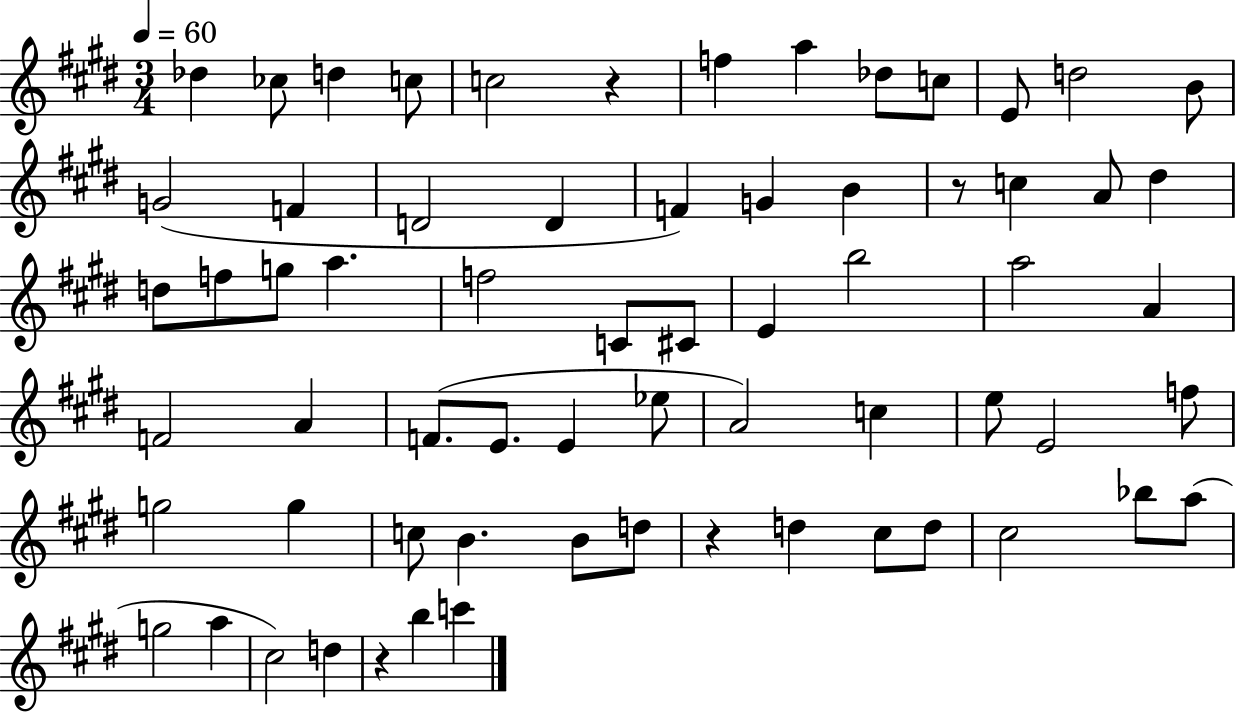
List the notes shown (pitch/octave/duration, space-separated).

Db5/q Cb5/e D5/q C5/e C5/h R/q F5/q A5/q Db5/e C5/e E4/e D5/h B4/e G4/h F4/q D4/h D4/q F4/q G4/q B4/q R/e C5/q A4/e D#5/q D5/e F5/e G5/e A5/q. F5/h C4/e C#4/e E4/q B5/h A5/h A4/q F4/h A4/q F4/e. E4/e. E4/q Eb5/e A4/h C5/q E5/e E4/h F5/e G5/h G5/q C5/e B4/q. B4/e D5/e R/q D5/q C#5/e D5/e C#5/h Bb5/e A5/e G5/h A5/q C#5/h D5/q R/q B5/q C6/q